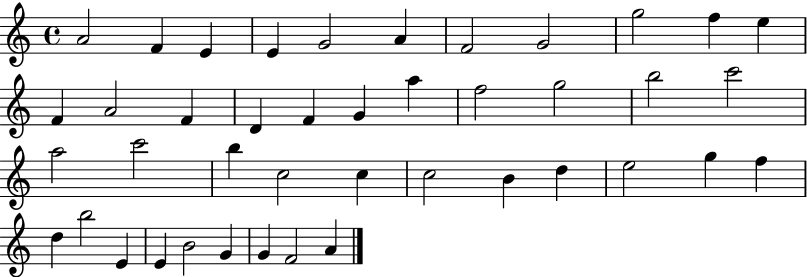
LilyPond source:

{
  \clef treble
  \time 4/4
  \defaultTimeSignature
  \key c \major
  a'2 f'4 e'4 | e'4 g'2 a'4 | f'2 g'2 | g''2 f''4 e''4 | \break f'4 a'2 f'4 | d'4 f'4 g'4 a''4 | f''2 g''2 | b''2 c'''2 | \break a''2 c'''2 | b''4 c''2 c''4 | c''2 b'4 d''4 | e''2 g''4 f''4 | \break d''4 b''2 e'4 | e'4 b'2 g'4 | g'4 f'2 a'4 | \bar "|."
}